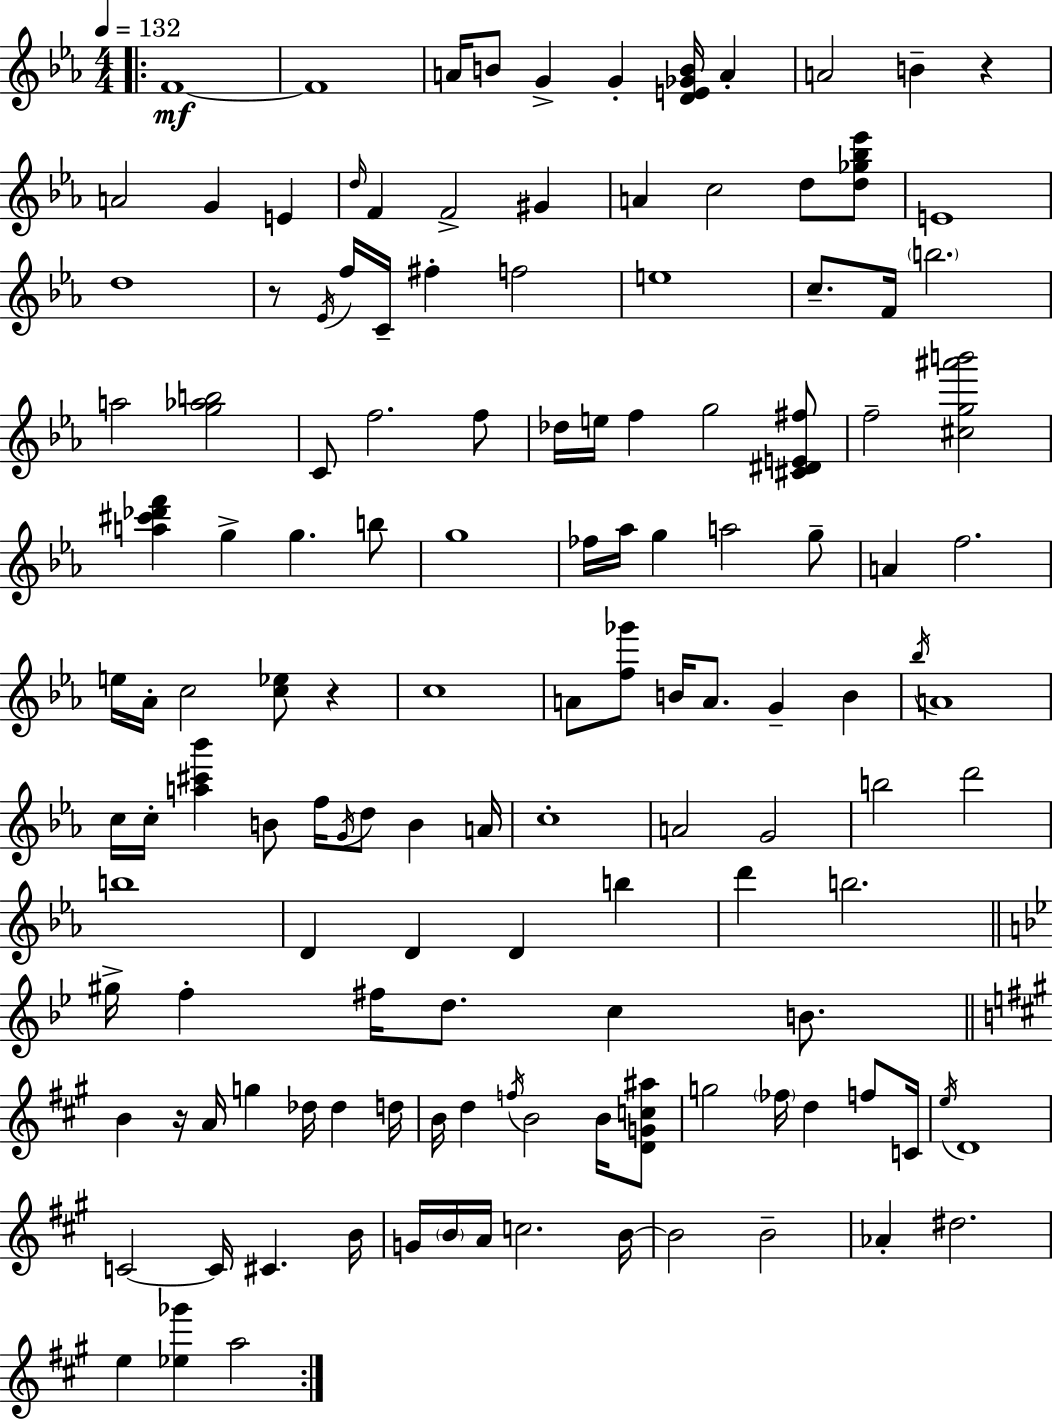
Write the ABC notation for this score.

X:1
T:
M:4/4
L:1/8
Q:1/4=132
K:Cm
|: !mf!F8- | F8 | =A/2 =B !accent!G2 .G2 [D=E_G=B]/2 .=A2 | =A4 !tenuto!=B2 z2 |
=A4 G2 =E2 | {d/2} F2 !accent!F4 ^G2 | =A2 c4 d [d_gbe'] | =E8 |
d8 | z {/E/2} f/2 !tenuto!C/2 .^f2 =f4 | =e8 | !tenuto!c3/2 F/2 =b6 |
=a4 [g_a=b]4 | C f6 f | _d/2 =e/2 f2 g4 [^C^D=E^f] | !tenuto!f4 [^cg^a'=b']4 |
[=a^c'_d'f']2 !accent!g2 g3 =b | g8 | _f/2 a/2 g2 =a4 !tenuto!g | =A2 f6 |
=e/2 .A/2 c4 [c_e] z2 | c8 | =A [f_g'] =B/2 =A3/2 !tenuto!=G2 =B2 | {/b/2} =A8 |
c/2 .c/2 [=a^c'b']2 =B f/2 {/G/2} d =B2 =A/2 | .c8 | =A4 G4 | =b4 d'4 |
=b8 | D2 D2 D2 =b2 | d'2 =b6 ||
K:Bb
!accent!^g/2 .f2 ^f/2 d3/2 c2 =B3/2 ||
K:A
B2 z/2 A/2 =g2 _d/2 _d2 =d/2 | B/2 d2 {/=f/2} B4 B/2 [D=G=c^a] | =g4 _f/2 d2 =f =C/2 | {/e/2} D8 |
=C4- =C/2 ^C3 B/2 | =G/2 B/2 A/2 =c6 B/2- | B4 !tenuto!B4 | ._A2 ^d6 |
e2 [_e_g']2 a4 :|